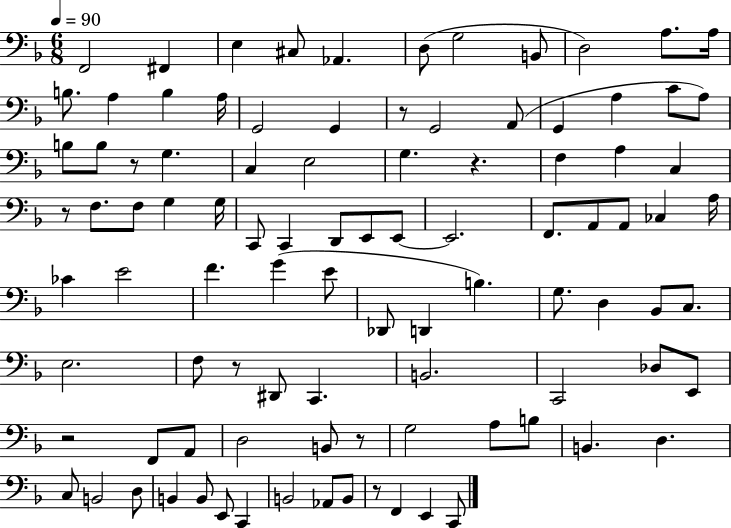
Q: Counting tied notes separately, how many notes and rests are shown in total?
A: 97